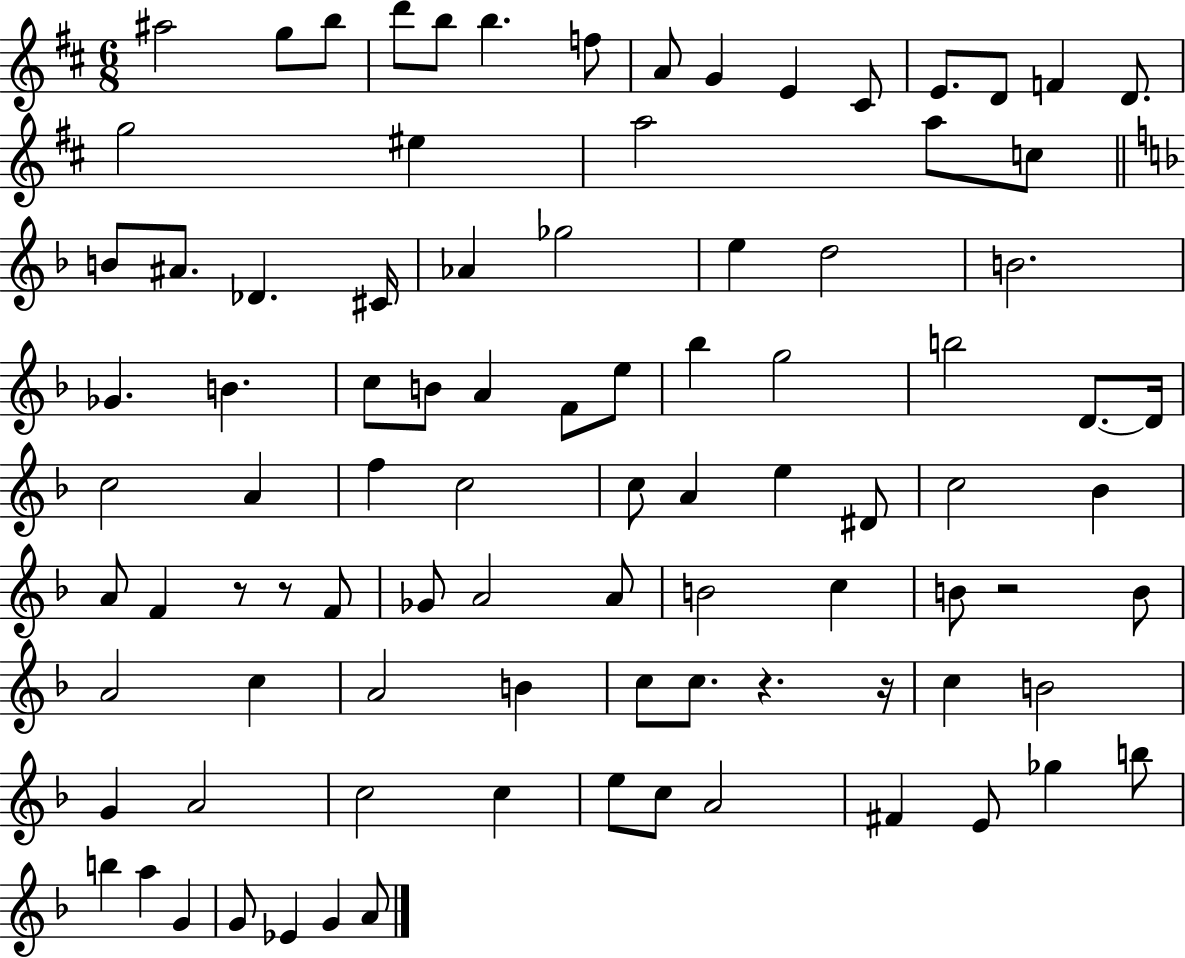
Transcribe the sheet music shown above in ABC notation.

X:1
T:
M:6/8
L:1/8
K:D
^a4 g b | d' b b3 =f | A G2 E2 C | E3/2 D =F2 D3/2 |
g4 ^e2 | a4 a =c ||
K:F
=B ^A3/2 _D3 ^C/2 | _A2 _g4 | e2 d4 | =B6 |
_G3 =B3 | c =B A2 F e | b2 g4 | =b4 D3/2- D/2 |
c4 A2 | f2 c4 | c A2 e2 ^D | c4 B2 |
A F2 z z F | _G A4 A | =B4 c2 | =B z4 =B |
A4 c2 | A4 =B2 | c c3/2 z3 z/2 | c2 =B4 |
G2 A4 | c4 c2 | e c A4 | ^F2 E _g2 =b |
=b2 a2 G2 | G _E2 G2 A |]